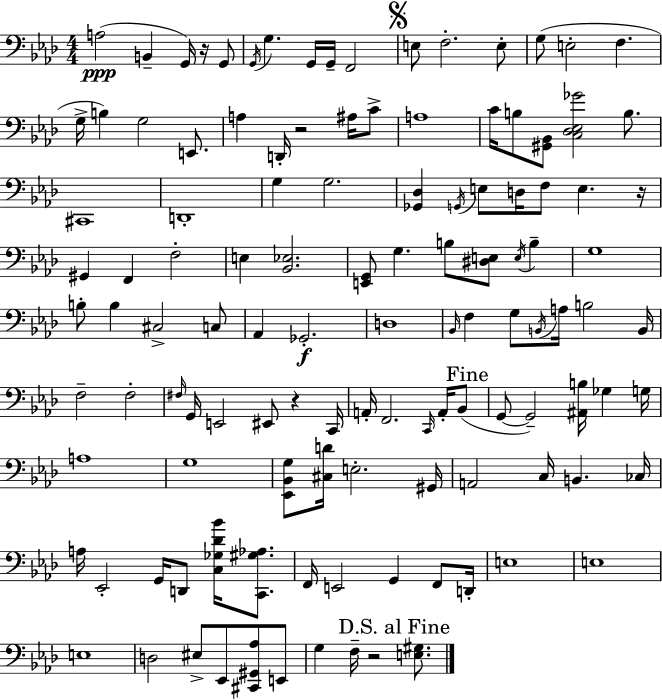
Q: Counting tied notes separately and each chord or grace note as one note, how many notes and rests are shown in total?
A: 119